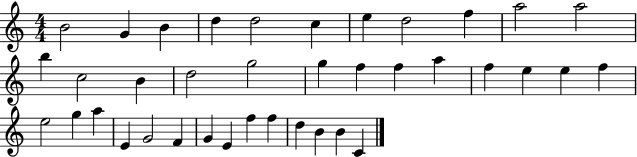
B4/h G4/q B4/q D5/q D5/h C5/q E5/q D5/h F5/q A5/h A5/h B5/q C5/h B4/q D5/h G5/h G5/q F5/q F5/q A5/q F5/q E5/q E5/q F5/q E5/h G5/q A5/q E4/q G4/h F4/q G4/q E4/q F5/q F5/q D5/q B4/q B4/q C4/q